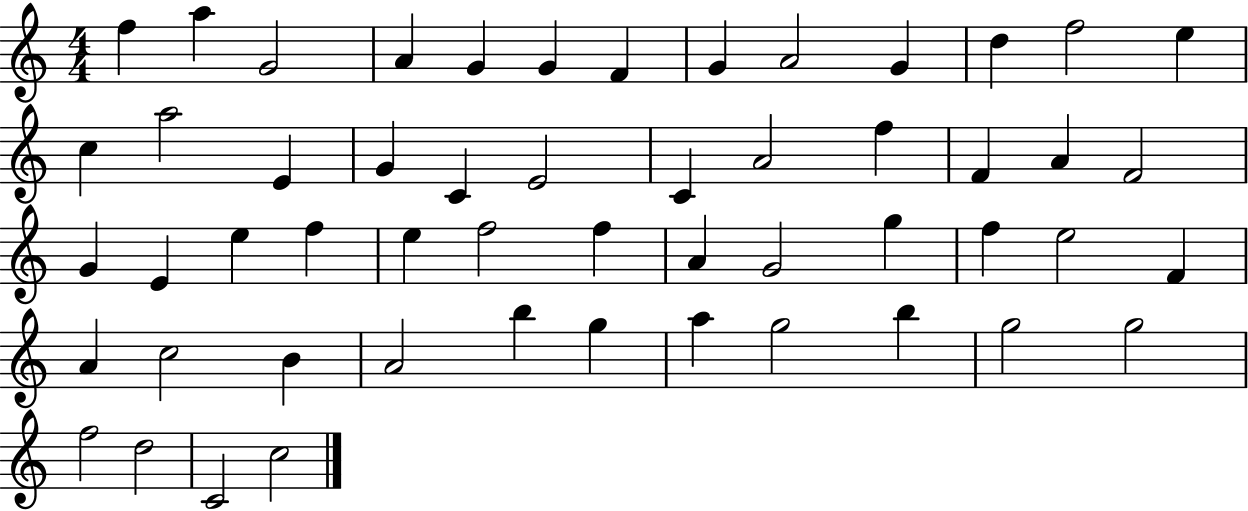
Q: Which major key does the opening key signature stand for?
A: C major